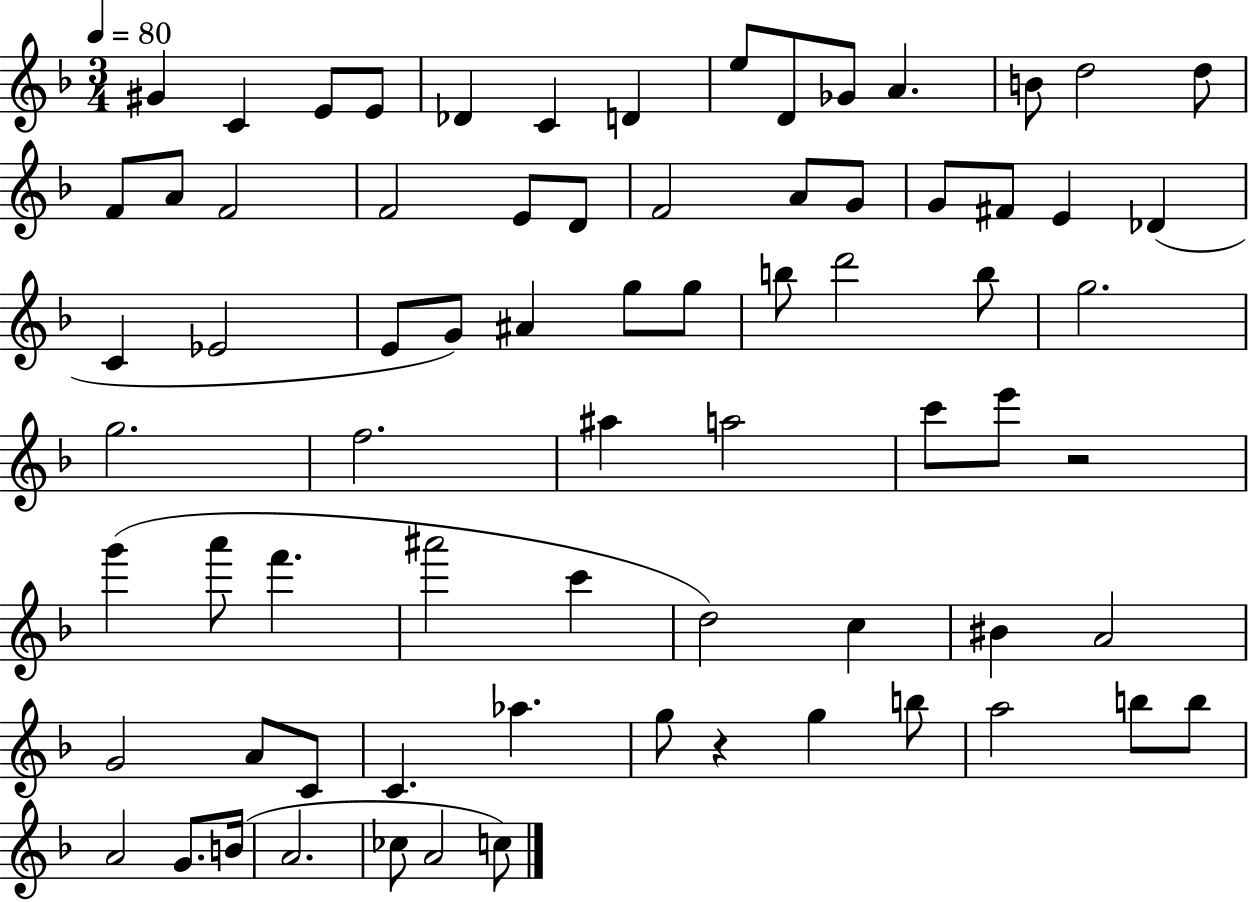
G#4/q C4/q E4/e E4/e Db4/q C4/q D4/q E5/e D4/e Gb4/e A4/q. B4/e D5/h D5/e F4/e A4/e F4/h F4/h E4/e D4/e F4/h A4/e G4/e G4/e F#4/e E4/q Db4/q C4/q Eb4/h E4/e G4/e A#4/q G5/e G5/e B5/e D6/h B5/e G5/h. G5/h. F5/h. A#5/q A5/h C6/e E6/e R/h G6/q A6/e F6/q. A#6/h C6/q D5/h C5/q B#4/q A4/h G4/h A4/e C4/e C4/q. Ab5/q. G5/e R/q G5/q B5/e A5/h B5/e B5/e A4/h G4/e. B4/s A4/h. Cb5/e A4/h C5/e